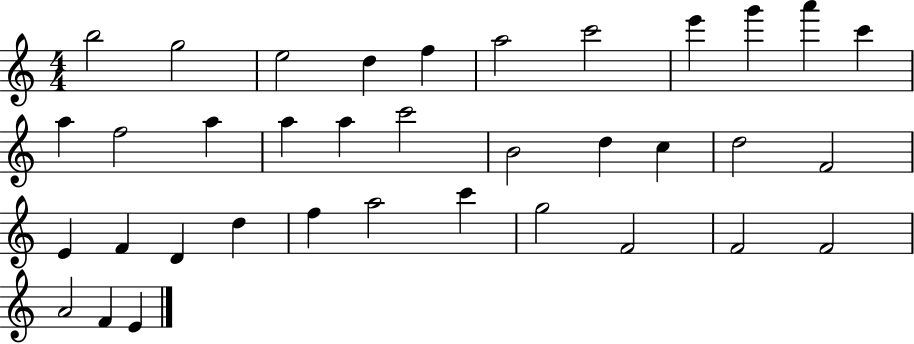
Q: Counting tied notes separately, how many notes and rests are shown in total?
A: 36